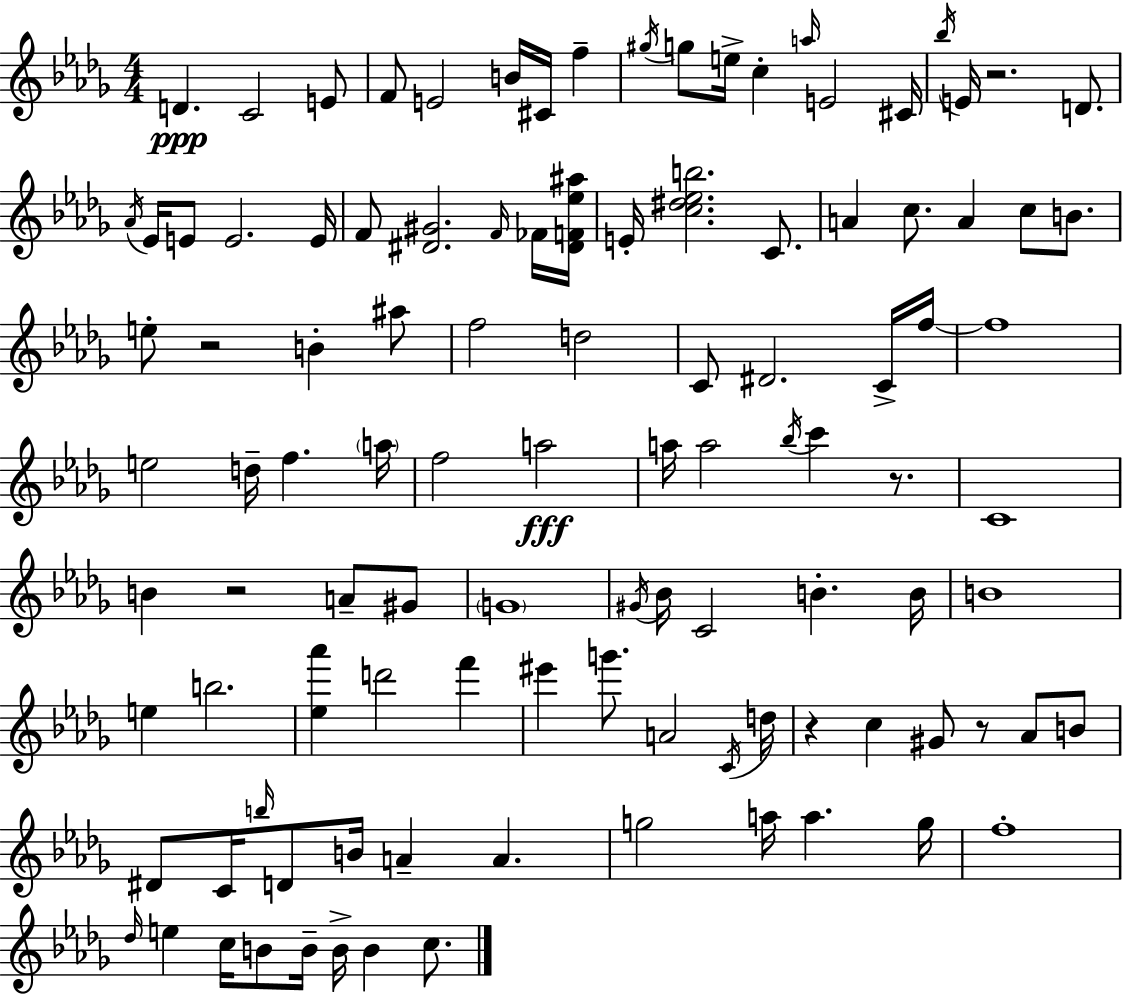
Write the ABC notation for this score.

X:1
T:
M:4/4
L:1/8
K:Bbm
!ppp!=D3 C4 =E | F =E4 =B/2 ^C/2 !tenuto!f2 | {/^g/2} =g !accent!=e/2 .c2 {=a/2} =E4 ^C/2 | {/b/2} =E/2 z6 =D3/2 |
{/A/2} E/2 =E =E6 =E/2 | F [^D^G]6 {F/2} _F/2 [^D=Fe^a]/2 | .=E/2 [c^d_e=b]6 C3/2 | =A2 c3/2 =A2 c =B3/2 |
.=e z4 .=B2 ^a | f4 =d4 | C ^D6 !accent!C/2 f/2- | f8 |
=e4 !tenuto!=d/2 f3 =a/2 | f4 !fff!=a4 | =a/2 =a4 {/b/2} c'2 z3/2 | C8 |
=B2 z4 !tenuto!=A ^G | =G8 | {/^G/2} B/2 C4 .=B3 =B/2 | =B8 |
=e2 =b6 | [ea']2 =d'4 f'2 | ^e'2 =g'3/2 =A4 {/C/2} =d/2 | z2 c2 ^G z A =B |
^D C/2 {=b/2} =D =B/2 !tenuto!=A2 =A3 | =g4 =a/2 =a3 =g/2 | .f8 | {d/2} =e2 c/2 =B !tenuto!=B/2 !accent!=B/2 =B2 c3/2 |]